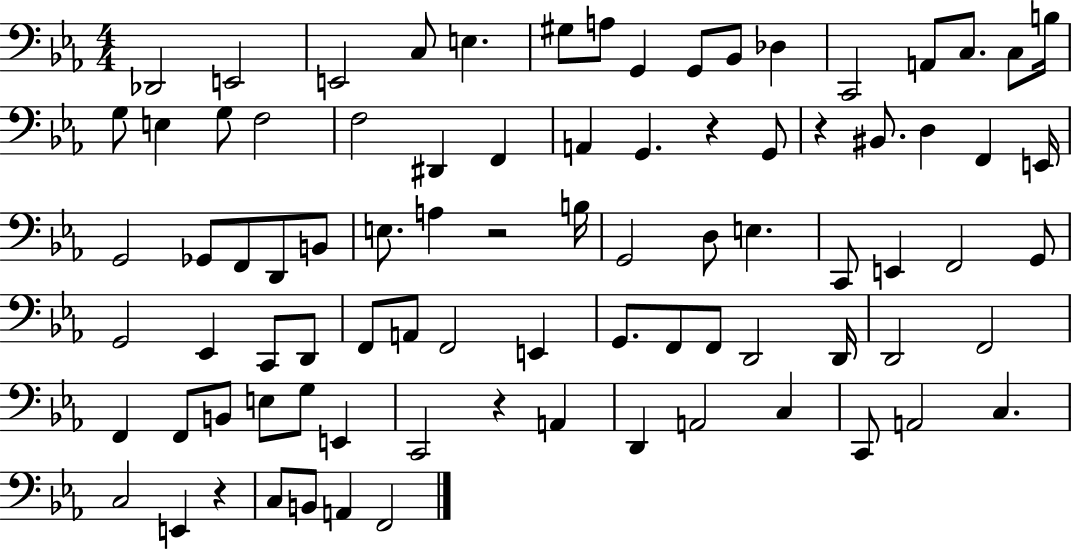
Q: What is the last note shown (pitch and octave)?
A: F2